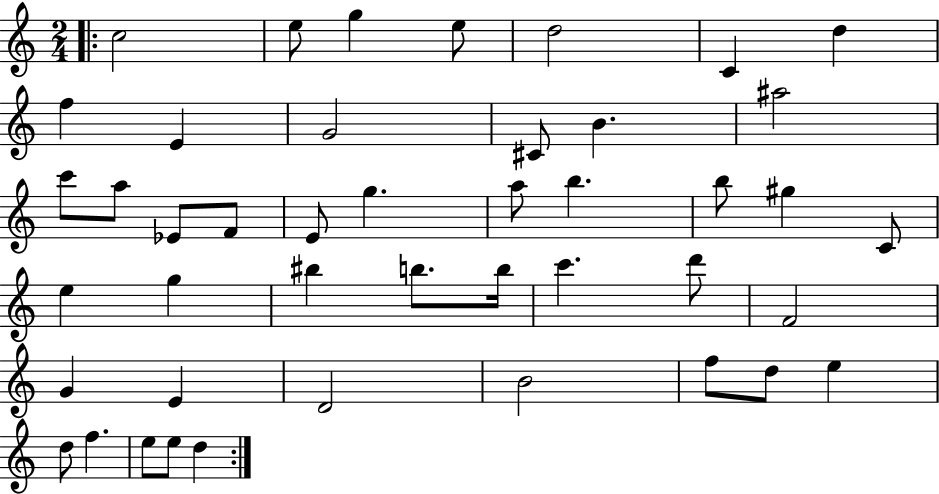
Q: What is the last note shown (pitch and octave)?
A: D5